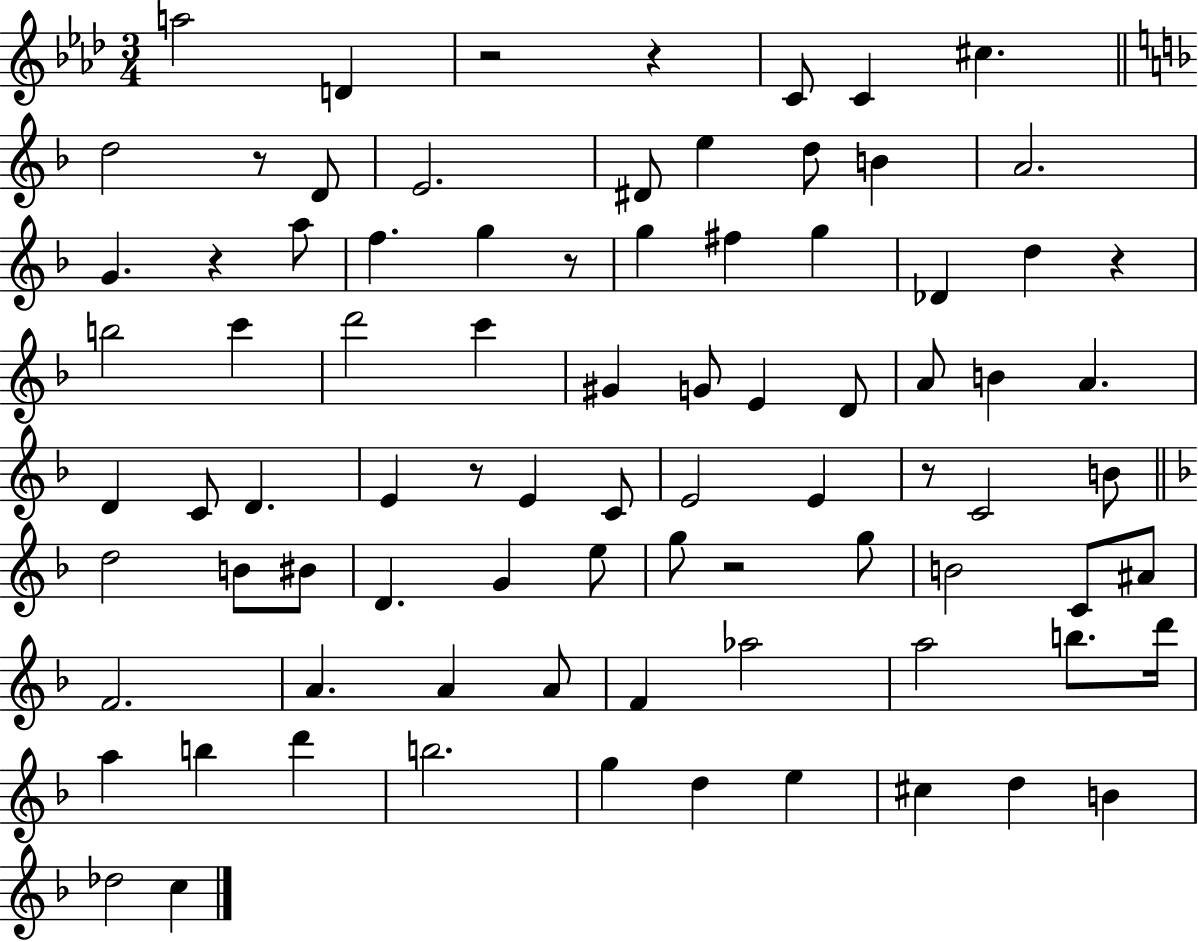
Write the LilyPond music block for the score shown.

{
  \clef treble
  \numericTimeSignature
  \time 3/4
  \key aes \major
  a''2 d'4 | r2 r4 | c'8 c'4 cis''4. | \bar "||" \break \key d \minor d''2 r8 d'8 | e'2. | dis'8 e''4 d''8 b'4 | a'2. | \break g'4. r4 a''8 | f''4. g''4 r8 | g''4 fis''4 g''4 | des'4 d''4 r4 | \break b''2 c'''4 | d'''2 c'''4 | gis'4 g'8 e'4 d'8 | a'8 b'4 a'4. | \break d'4 c'8 d'4. | e'4 r8 e'4 c'8 | e'2 e'4 | r8 c'2 b'8 | \break \bar "||" \break \key d \minor d''2 b'8 bis'8 | d'4. g'4 e''8 | g''8 r2 g''8 | b'2 c'8 ais'8 | \break f'2. | a'4. a'4 a'8 | f'4 aes''2 | a''2 b''8. d'''16 | \break a''4 b''4 d'''4 | b''2. | g''4 d''4 e''4 | cis''4 d''4 b'4 | \break des''2 c''4 | \bar "|."
}